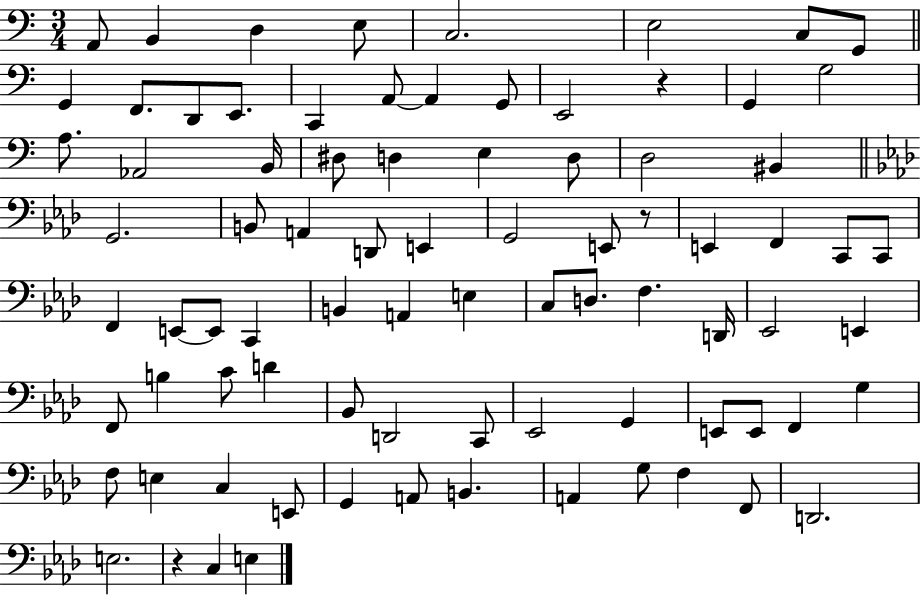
X:1
T:
M:3/4
L:1/8
K:C clef=bass
A,, B,,2 D,2 E, | C,6 | E,4 C, G,, ||
K:C clef=bass
G,,2 F,,3/2 D,, E,,3/2 | C,,2 A,,- A,,2 G,, | E,,4 z2 | G,,2 G,4 |
A,3/2 _A,,4 B,,/2 | ^D, =D,2 E,2 =D, | D,4 ^B,,2 ||
K:Ab clef=bass
G,,6 | =B,, =A,,2 =D,, =E,,2 | G,,4 =E,, z | =E,,2 F,,2 C,, C,, |
F,,2 =E,,- =E,, C,,2 | =B,,2 =A,,2 =E,2 | C, =D,3/2 F,3 =D,,/2 | E,,4 =E,,2 |
F,, =B,2 C =D2 | B,, =D,,4 C,, | E,,4 G,,2 | =E,, =E,, F,,2 G,2 |
F, =E,2 C,2 =E,, | G,,2 =A,, =B,,3 | =A,,2 G, F,2 F,, | =D,,6 |
=E,6 | z2 C,2 =E,2 |]